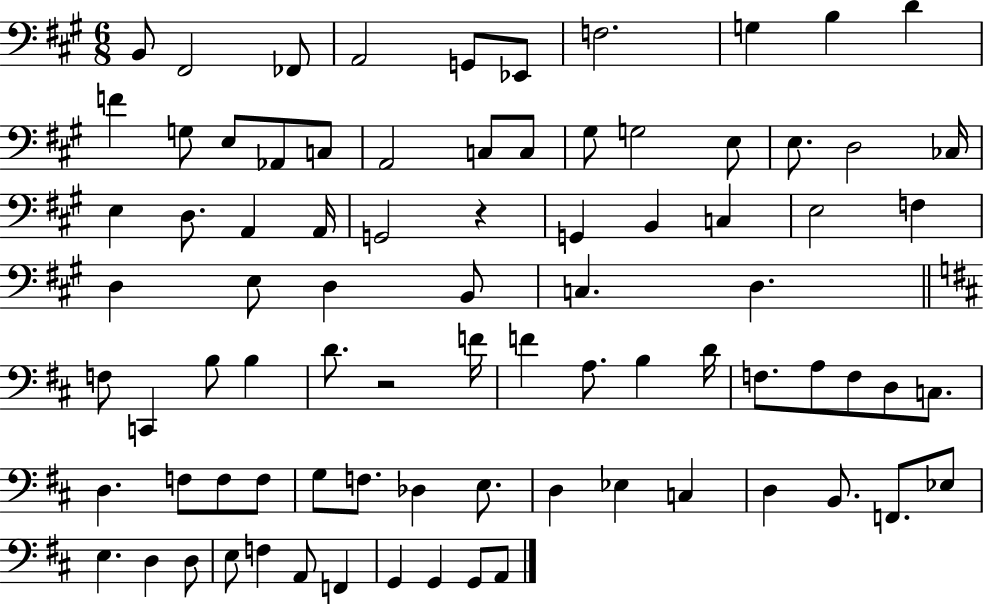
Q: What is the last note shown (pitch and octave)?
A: A2